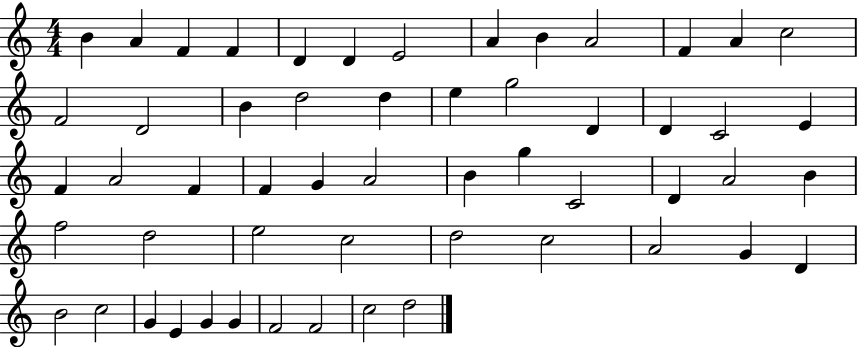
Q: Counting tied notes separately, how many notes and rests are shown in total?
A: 55